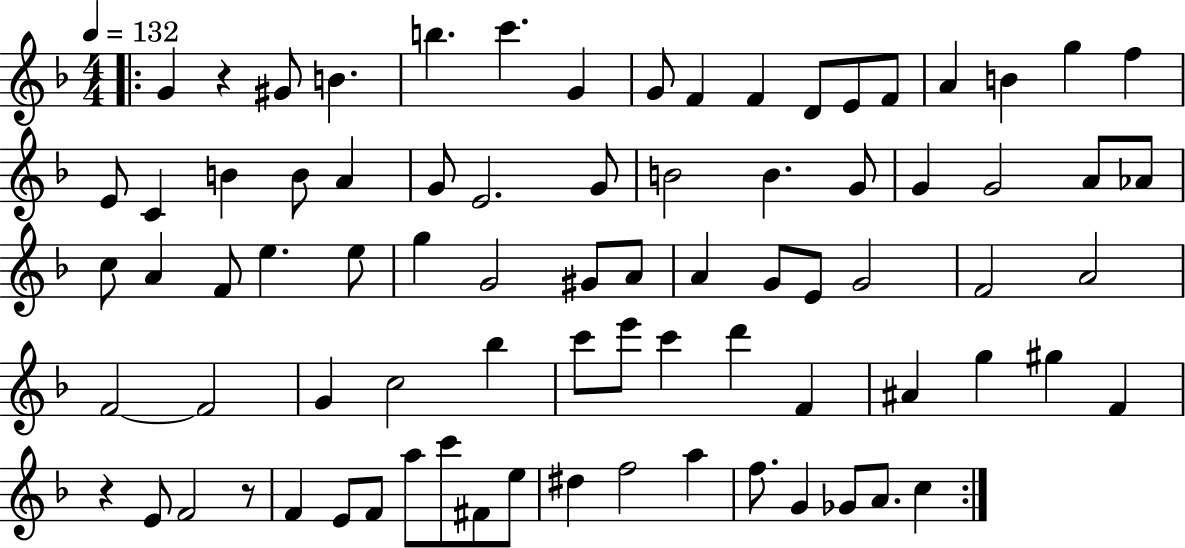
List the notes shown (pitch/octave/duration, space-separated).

G4/q R/q G#4/e B4/q. B5/q. C6/q. G4/q G4/e F4/q F4/q D4/e E4/e F4/e A4/q B4/q G5/q F5/q E4/e C4/q B4/q B4/e A4/q G4/e E4/h. G4/e B4/h B4/q. G4/e G4/q G4/h A4/e Ab4/e C5/e A4/q F4/e E5/q. E5/e G5/q G4/h G#4/e A4/e A4/q G4/e E4/e G4/h F4/h A4/h F4/h F4/h G4/q C5/h Bb5/q C6/e E6/e C6/q D6/q F4/q A#4/q G5/q G#5/q F4/q R/q E4/e F4/h R/e F4/q E4/e F4/e A5/e C6/e F#4/e E5/e D#5/q F5/h A5/q F5/e. G4/q Gb4/e A4/e. C5/q